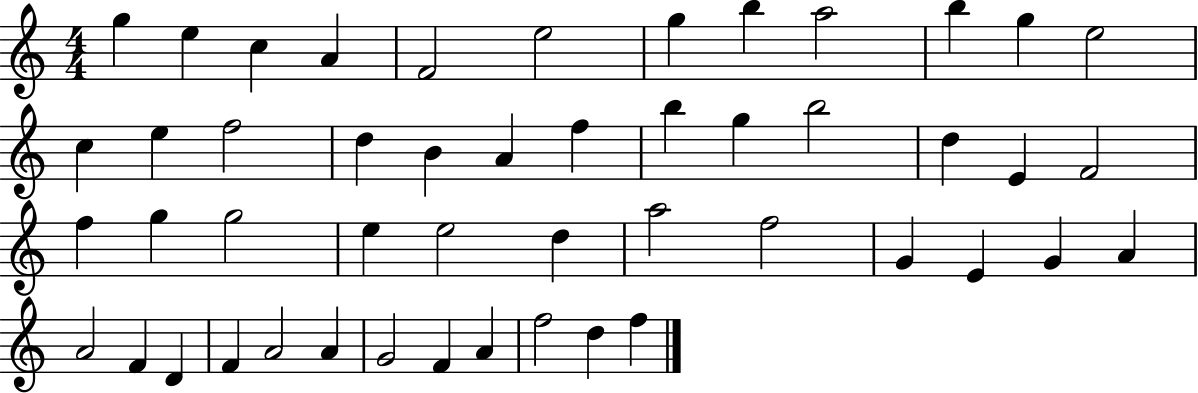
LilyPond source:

{
  \clef treble
  \numericTimeSignature
  \time 4/4
  \key c \major
  g''4 e''4 c''4 a'4 | f'2 e''2 | g''4 b''4 a''2 | b''4 g''4 e''2 | \break c''4 e''4 f''2 | d''4 b'4 a'4 f''4 | b''4 g''4 b''2 | d''4 e'4 f'2 | \break f''4 g''4 g''2 | e''4 e''2 d''4 | a''2 f''2 | g'4 e'4 g'4 a'4 | \break a'2 f'4 d'4 | f'4 a'2 a'4 | g'2 f'4 a'4 | f''2 d''4 f''4 | \break \bar "|."
}